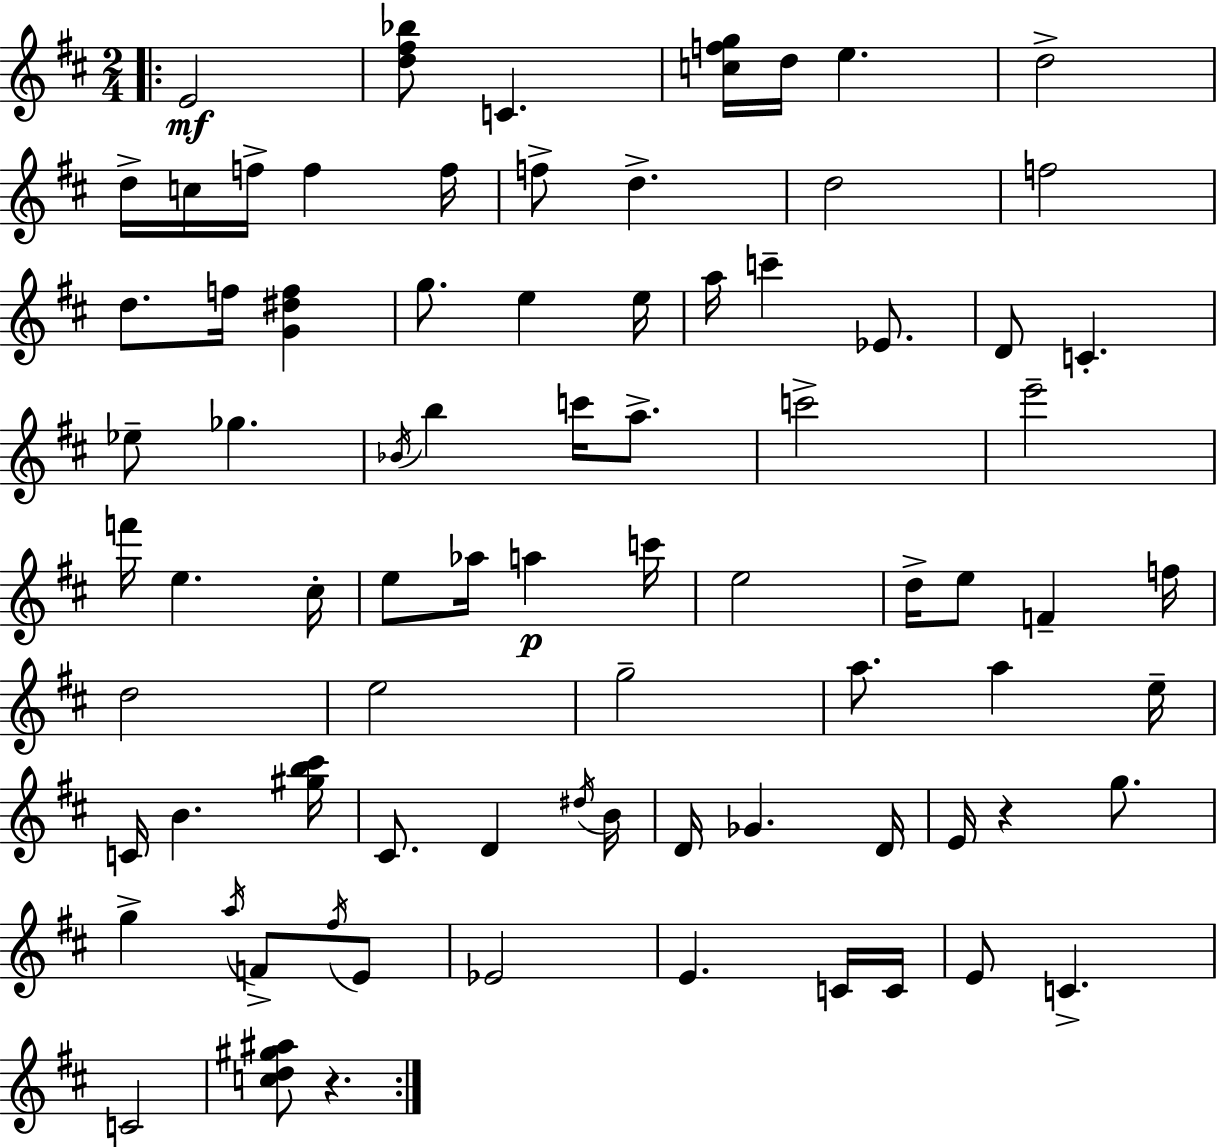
X:1
T:
M:2/4
L:1/8
K:D
|: !mf!E4 | [df_b] =C3 | [=c=fg]/2 d/2 e3 | !accent!d4 |
!accent!d/2 =c/2 !accent!=f/2 =f2 =f/2 | !accent!=f !accent!d3 | d4 | =f4 |
d3/2 =f/2 [G^d=f]2 | g3/2 e2 e/2 | a/2 !tenuto!=c'2 _E3/2 | D .=C3 |
!tenuto!_e _g3 | {/_B/2} =b2 =c'/2 !accent!a3/2 | !accent!=c'4 | !tenuto!e'4 |
=f'/2 e3 .c/2 | e _a/2 !p!=a2 =c'/2 | e4 | !accent!d/2 e !tenuto!=F2 =f/2 |
d4 | e4 | !tenuto!g4 | a3/2 a2 !tenuto!e/2 |
=C/2 B3 [^gb^c']/2 | C3/2 D2 {/^d/2} B/2 | D/2 _G3 D/2 | E/2 z2 g3/2 |
!accent!g2 {/a/2} !accent!=F {/^f/2} E | _E4 | E3 =C/2 =C/2 | E !accent!=C3 |
=C4 | [=cd^g^a] z3 :|